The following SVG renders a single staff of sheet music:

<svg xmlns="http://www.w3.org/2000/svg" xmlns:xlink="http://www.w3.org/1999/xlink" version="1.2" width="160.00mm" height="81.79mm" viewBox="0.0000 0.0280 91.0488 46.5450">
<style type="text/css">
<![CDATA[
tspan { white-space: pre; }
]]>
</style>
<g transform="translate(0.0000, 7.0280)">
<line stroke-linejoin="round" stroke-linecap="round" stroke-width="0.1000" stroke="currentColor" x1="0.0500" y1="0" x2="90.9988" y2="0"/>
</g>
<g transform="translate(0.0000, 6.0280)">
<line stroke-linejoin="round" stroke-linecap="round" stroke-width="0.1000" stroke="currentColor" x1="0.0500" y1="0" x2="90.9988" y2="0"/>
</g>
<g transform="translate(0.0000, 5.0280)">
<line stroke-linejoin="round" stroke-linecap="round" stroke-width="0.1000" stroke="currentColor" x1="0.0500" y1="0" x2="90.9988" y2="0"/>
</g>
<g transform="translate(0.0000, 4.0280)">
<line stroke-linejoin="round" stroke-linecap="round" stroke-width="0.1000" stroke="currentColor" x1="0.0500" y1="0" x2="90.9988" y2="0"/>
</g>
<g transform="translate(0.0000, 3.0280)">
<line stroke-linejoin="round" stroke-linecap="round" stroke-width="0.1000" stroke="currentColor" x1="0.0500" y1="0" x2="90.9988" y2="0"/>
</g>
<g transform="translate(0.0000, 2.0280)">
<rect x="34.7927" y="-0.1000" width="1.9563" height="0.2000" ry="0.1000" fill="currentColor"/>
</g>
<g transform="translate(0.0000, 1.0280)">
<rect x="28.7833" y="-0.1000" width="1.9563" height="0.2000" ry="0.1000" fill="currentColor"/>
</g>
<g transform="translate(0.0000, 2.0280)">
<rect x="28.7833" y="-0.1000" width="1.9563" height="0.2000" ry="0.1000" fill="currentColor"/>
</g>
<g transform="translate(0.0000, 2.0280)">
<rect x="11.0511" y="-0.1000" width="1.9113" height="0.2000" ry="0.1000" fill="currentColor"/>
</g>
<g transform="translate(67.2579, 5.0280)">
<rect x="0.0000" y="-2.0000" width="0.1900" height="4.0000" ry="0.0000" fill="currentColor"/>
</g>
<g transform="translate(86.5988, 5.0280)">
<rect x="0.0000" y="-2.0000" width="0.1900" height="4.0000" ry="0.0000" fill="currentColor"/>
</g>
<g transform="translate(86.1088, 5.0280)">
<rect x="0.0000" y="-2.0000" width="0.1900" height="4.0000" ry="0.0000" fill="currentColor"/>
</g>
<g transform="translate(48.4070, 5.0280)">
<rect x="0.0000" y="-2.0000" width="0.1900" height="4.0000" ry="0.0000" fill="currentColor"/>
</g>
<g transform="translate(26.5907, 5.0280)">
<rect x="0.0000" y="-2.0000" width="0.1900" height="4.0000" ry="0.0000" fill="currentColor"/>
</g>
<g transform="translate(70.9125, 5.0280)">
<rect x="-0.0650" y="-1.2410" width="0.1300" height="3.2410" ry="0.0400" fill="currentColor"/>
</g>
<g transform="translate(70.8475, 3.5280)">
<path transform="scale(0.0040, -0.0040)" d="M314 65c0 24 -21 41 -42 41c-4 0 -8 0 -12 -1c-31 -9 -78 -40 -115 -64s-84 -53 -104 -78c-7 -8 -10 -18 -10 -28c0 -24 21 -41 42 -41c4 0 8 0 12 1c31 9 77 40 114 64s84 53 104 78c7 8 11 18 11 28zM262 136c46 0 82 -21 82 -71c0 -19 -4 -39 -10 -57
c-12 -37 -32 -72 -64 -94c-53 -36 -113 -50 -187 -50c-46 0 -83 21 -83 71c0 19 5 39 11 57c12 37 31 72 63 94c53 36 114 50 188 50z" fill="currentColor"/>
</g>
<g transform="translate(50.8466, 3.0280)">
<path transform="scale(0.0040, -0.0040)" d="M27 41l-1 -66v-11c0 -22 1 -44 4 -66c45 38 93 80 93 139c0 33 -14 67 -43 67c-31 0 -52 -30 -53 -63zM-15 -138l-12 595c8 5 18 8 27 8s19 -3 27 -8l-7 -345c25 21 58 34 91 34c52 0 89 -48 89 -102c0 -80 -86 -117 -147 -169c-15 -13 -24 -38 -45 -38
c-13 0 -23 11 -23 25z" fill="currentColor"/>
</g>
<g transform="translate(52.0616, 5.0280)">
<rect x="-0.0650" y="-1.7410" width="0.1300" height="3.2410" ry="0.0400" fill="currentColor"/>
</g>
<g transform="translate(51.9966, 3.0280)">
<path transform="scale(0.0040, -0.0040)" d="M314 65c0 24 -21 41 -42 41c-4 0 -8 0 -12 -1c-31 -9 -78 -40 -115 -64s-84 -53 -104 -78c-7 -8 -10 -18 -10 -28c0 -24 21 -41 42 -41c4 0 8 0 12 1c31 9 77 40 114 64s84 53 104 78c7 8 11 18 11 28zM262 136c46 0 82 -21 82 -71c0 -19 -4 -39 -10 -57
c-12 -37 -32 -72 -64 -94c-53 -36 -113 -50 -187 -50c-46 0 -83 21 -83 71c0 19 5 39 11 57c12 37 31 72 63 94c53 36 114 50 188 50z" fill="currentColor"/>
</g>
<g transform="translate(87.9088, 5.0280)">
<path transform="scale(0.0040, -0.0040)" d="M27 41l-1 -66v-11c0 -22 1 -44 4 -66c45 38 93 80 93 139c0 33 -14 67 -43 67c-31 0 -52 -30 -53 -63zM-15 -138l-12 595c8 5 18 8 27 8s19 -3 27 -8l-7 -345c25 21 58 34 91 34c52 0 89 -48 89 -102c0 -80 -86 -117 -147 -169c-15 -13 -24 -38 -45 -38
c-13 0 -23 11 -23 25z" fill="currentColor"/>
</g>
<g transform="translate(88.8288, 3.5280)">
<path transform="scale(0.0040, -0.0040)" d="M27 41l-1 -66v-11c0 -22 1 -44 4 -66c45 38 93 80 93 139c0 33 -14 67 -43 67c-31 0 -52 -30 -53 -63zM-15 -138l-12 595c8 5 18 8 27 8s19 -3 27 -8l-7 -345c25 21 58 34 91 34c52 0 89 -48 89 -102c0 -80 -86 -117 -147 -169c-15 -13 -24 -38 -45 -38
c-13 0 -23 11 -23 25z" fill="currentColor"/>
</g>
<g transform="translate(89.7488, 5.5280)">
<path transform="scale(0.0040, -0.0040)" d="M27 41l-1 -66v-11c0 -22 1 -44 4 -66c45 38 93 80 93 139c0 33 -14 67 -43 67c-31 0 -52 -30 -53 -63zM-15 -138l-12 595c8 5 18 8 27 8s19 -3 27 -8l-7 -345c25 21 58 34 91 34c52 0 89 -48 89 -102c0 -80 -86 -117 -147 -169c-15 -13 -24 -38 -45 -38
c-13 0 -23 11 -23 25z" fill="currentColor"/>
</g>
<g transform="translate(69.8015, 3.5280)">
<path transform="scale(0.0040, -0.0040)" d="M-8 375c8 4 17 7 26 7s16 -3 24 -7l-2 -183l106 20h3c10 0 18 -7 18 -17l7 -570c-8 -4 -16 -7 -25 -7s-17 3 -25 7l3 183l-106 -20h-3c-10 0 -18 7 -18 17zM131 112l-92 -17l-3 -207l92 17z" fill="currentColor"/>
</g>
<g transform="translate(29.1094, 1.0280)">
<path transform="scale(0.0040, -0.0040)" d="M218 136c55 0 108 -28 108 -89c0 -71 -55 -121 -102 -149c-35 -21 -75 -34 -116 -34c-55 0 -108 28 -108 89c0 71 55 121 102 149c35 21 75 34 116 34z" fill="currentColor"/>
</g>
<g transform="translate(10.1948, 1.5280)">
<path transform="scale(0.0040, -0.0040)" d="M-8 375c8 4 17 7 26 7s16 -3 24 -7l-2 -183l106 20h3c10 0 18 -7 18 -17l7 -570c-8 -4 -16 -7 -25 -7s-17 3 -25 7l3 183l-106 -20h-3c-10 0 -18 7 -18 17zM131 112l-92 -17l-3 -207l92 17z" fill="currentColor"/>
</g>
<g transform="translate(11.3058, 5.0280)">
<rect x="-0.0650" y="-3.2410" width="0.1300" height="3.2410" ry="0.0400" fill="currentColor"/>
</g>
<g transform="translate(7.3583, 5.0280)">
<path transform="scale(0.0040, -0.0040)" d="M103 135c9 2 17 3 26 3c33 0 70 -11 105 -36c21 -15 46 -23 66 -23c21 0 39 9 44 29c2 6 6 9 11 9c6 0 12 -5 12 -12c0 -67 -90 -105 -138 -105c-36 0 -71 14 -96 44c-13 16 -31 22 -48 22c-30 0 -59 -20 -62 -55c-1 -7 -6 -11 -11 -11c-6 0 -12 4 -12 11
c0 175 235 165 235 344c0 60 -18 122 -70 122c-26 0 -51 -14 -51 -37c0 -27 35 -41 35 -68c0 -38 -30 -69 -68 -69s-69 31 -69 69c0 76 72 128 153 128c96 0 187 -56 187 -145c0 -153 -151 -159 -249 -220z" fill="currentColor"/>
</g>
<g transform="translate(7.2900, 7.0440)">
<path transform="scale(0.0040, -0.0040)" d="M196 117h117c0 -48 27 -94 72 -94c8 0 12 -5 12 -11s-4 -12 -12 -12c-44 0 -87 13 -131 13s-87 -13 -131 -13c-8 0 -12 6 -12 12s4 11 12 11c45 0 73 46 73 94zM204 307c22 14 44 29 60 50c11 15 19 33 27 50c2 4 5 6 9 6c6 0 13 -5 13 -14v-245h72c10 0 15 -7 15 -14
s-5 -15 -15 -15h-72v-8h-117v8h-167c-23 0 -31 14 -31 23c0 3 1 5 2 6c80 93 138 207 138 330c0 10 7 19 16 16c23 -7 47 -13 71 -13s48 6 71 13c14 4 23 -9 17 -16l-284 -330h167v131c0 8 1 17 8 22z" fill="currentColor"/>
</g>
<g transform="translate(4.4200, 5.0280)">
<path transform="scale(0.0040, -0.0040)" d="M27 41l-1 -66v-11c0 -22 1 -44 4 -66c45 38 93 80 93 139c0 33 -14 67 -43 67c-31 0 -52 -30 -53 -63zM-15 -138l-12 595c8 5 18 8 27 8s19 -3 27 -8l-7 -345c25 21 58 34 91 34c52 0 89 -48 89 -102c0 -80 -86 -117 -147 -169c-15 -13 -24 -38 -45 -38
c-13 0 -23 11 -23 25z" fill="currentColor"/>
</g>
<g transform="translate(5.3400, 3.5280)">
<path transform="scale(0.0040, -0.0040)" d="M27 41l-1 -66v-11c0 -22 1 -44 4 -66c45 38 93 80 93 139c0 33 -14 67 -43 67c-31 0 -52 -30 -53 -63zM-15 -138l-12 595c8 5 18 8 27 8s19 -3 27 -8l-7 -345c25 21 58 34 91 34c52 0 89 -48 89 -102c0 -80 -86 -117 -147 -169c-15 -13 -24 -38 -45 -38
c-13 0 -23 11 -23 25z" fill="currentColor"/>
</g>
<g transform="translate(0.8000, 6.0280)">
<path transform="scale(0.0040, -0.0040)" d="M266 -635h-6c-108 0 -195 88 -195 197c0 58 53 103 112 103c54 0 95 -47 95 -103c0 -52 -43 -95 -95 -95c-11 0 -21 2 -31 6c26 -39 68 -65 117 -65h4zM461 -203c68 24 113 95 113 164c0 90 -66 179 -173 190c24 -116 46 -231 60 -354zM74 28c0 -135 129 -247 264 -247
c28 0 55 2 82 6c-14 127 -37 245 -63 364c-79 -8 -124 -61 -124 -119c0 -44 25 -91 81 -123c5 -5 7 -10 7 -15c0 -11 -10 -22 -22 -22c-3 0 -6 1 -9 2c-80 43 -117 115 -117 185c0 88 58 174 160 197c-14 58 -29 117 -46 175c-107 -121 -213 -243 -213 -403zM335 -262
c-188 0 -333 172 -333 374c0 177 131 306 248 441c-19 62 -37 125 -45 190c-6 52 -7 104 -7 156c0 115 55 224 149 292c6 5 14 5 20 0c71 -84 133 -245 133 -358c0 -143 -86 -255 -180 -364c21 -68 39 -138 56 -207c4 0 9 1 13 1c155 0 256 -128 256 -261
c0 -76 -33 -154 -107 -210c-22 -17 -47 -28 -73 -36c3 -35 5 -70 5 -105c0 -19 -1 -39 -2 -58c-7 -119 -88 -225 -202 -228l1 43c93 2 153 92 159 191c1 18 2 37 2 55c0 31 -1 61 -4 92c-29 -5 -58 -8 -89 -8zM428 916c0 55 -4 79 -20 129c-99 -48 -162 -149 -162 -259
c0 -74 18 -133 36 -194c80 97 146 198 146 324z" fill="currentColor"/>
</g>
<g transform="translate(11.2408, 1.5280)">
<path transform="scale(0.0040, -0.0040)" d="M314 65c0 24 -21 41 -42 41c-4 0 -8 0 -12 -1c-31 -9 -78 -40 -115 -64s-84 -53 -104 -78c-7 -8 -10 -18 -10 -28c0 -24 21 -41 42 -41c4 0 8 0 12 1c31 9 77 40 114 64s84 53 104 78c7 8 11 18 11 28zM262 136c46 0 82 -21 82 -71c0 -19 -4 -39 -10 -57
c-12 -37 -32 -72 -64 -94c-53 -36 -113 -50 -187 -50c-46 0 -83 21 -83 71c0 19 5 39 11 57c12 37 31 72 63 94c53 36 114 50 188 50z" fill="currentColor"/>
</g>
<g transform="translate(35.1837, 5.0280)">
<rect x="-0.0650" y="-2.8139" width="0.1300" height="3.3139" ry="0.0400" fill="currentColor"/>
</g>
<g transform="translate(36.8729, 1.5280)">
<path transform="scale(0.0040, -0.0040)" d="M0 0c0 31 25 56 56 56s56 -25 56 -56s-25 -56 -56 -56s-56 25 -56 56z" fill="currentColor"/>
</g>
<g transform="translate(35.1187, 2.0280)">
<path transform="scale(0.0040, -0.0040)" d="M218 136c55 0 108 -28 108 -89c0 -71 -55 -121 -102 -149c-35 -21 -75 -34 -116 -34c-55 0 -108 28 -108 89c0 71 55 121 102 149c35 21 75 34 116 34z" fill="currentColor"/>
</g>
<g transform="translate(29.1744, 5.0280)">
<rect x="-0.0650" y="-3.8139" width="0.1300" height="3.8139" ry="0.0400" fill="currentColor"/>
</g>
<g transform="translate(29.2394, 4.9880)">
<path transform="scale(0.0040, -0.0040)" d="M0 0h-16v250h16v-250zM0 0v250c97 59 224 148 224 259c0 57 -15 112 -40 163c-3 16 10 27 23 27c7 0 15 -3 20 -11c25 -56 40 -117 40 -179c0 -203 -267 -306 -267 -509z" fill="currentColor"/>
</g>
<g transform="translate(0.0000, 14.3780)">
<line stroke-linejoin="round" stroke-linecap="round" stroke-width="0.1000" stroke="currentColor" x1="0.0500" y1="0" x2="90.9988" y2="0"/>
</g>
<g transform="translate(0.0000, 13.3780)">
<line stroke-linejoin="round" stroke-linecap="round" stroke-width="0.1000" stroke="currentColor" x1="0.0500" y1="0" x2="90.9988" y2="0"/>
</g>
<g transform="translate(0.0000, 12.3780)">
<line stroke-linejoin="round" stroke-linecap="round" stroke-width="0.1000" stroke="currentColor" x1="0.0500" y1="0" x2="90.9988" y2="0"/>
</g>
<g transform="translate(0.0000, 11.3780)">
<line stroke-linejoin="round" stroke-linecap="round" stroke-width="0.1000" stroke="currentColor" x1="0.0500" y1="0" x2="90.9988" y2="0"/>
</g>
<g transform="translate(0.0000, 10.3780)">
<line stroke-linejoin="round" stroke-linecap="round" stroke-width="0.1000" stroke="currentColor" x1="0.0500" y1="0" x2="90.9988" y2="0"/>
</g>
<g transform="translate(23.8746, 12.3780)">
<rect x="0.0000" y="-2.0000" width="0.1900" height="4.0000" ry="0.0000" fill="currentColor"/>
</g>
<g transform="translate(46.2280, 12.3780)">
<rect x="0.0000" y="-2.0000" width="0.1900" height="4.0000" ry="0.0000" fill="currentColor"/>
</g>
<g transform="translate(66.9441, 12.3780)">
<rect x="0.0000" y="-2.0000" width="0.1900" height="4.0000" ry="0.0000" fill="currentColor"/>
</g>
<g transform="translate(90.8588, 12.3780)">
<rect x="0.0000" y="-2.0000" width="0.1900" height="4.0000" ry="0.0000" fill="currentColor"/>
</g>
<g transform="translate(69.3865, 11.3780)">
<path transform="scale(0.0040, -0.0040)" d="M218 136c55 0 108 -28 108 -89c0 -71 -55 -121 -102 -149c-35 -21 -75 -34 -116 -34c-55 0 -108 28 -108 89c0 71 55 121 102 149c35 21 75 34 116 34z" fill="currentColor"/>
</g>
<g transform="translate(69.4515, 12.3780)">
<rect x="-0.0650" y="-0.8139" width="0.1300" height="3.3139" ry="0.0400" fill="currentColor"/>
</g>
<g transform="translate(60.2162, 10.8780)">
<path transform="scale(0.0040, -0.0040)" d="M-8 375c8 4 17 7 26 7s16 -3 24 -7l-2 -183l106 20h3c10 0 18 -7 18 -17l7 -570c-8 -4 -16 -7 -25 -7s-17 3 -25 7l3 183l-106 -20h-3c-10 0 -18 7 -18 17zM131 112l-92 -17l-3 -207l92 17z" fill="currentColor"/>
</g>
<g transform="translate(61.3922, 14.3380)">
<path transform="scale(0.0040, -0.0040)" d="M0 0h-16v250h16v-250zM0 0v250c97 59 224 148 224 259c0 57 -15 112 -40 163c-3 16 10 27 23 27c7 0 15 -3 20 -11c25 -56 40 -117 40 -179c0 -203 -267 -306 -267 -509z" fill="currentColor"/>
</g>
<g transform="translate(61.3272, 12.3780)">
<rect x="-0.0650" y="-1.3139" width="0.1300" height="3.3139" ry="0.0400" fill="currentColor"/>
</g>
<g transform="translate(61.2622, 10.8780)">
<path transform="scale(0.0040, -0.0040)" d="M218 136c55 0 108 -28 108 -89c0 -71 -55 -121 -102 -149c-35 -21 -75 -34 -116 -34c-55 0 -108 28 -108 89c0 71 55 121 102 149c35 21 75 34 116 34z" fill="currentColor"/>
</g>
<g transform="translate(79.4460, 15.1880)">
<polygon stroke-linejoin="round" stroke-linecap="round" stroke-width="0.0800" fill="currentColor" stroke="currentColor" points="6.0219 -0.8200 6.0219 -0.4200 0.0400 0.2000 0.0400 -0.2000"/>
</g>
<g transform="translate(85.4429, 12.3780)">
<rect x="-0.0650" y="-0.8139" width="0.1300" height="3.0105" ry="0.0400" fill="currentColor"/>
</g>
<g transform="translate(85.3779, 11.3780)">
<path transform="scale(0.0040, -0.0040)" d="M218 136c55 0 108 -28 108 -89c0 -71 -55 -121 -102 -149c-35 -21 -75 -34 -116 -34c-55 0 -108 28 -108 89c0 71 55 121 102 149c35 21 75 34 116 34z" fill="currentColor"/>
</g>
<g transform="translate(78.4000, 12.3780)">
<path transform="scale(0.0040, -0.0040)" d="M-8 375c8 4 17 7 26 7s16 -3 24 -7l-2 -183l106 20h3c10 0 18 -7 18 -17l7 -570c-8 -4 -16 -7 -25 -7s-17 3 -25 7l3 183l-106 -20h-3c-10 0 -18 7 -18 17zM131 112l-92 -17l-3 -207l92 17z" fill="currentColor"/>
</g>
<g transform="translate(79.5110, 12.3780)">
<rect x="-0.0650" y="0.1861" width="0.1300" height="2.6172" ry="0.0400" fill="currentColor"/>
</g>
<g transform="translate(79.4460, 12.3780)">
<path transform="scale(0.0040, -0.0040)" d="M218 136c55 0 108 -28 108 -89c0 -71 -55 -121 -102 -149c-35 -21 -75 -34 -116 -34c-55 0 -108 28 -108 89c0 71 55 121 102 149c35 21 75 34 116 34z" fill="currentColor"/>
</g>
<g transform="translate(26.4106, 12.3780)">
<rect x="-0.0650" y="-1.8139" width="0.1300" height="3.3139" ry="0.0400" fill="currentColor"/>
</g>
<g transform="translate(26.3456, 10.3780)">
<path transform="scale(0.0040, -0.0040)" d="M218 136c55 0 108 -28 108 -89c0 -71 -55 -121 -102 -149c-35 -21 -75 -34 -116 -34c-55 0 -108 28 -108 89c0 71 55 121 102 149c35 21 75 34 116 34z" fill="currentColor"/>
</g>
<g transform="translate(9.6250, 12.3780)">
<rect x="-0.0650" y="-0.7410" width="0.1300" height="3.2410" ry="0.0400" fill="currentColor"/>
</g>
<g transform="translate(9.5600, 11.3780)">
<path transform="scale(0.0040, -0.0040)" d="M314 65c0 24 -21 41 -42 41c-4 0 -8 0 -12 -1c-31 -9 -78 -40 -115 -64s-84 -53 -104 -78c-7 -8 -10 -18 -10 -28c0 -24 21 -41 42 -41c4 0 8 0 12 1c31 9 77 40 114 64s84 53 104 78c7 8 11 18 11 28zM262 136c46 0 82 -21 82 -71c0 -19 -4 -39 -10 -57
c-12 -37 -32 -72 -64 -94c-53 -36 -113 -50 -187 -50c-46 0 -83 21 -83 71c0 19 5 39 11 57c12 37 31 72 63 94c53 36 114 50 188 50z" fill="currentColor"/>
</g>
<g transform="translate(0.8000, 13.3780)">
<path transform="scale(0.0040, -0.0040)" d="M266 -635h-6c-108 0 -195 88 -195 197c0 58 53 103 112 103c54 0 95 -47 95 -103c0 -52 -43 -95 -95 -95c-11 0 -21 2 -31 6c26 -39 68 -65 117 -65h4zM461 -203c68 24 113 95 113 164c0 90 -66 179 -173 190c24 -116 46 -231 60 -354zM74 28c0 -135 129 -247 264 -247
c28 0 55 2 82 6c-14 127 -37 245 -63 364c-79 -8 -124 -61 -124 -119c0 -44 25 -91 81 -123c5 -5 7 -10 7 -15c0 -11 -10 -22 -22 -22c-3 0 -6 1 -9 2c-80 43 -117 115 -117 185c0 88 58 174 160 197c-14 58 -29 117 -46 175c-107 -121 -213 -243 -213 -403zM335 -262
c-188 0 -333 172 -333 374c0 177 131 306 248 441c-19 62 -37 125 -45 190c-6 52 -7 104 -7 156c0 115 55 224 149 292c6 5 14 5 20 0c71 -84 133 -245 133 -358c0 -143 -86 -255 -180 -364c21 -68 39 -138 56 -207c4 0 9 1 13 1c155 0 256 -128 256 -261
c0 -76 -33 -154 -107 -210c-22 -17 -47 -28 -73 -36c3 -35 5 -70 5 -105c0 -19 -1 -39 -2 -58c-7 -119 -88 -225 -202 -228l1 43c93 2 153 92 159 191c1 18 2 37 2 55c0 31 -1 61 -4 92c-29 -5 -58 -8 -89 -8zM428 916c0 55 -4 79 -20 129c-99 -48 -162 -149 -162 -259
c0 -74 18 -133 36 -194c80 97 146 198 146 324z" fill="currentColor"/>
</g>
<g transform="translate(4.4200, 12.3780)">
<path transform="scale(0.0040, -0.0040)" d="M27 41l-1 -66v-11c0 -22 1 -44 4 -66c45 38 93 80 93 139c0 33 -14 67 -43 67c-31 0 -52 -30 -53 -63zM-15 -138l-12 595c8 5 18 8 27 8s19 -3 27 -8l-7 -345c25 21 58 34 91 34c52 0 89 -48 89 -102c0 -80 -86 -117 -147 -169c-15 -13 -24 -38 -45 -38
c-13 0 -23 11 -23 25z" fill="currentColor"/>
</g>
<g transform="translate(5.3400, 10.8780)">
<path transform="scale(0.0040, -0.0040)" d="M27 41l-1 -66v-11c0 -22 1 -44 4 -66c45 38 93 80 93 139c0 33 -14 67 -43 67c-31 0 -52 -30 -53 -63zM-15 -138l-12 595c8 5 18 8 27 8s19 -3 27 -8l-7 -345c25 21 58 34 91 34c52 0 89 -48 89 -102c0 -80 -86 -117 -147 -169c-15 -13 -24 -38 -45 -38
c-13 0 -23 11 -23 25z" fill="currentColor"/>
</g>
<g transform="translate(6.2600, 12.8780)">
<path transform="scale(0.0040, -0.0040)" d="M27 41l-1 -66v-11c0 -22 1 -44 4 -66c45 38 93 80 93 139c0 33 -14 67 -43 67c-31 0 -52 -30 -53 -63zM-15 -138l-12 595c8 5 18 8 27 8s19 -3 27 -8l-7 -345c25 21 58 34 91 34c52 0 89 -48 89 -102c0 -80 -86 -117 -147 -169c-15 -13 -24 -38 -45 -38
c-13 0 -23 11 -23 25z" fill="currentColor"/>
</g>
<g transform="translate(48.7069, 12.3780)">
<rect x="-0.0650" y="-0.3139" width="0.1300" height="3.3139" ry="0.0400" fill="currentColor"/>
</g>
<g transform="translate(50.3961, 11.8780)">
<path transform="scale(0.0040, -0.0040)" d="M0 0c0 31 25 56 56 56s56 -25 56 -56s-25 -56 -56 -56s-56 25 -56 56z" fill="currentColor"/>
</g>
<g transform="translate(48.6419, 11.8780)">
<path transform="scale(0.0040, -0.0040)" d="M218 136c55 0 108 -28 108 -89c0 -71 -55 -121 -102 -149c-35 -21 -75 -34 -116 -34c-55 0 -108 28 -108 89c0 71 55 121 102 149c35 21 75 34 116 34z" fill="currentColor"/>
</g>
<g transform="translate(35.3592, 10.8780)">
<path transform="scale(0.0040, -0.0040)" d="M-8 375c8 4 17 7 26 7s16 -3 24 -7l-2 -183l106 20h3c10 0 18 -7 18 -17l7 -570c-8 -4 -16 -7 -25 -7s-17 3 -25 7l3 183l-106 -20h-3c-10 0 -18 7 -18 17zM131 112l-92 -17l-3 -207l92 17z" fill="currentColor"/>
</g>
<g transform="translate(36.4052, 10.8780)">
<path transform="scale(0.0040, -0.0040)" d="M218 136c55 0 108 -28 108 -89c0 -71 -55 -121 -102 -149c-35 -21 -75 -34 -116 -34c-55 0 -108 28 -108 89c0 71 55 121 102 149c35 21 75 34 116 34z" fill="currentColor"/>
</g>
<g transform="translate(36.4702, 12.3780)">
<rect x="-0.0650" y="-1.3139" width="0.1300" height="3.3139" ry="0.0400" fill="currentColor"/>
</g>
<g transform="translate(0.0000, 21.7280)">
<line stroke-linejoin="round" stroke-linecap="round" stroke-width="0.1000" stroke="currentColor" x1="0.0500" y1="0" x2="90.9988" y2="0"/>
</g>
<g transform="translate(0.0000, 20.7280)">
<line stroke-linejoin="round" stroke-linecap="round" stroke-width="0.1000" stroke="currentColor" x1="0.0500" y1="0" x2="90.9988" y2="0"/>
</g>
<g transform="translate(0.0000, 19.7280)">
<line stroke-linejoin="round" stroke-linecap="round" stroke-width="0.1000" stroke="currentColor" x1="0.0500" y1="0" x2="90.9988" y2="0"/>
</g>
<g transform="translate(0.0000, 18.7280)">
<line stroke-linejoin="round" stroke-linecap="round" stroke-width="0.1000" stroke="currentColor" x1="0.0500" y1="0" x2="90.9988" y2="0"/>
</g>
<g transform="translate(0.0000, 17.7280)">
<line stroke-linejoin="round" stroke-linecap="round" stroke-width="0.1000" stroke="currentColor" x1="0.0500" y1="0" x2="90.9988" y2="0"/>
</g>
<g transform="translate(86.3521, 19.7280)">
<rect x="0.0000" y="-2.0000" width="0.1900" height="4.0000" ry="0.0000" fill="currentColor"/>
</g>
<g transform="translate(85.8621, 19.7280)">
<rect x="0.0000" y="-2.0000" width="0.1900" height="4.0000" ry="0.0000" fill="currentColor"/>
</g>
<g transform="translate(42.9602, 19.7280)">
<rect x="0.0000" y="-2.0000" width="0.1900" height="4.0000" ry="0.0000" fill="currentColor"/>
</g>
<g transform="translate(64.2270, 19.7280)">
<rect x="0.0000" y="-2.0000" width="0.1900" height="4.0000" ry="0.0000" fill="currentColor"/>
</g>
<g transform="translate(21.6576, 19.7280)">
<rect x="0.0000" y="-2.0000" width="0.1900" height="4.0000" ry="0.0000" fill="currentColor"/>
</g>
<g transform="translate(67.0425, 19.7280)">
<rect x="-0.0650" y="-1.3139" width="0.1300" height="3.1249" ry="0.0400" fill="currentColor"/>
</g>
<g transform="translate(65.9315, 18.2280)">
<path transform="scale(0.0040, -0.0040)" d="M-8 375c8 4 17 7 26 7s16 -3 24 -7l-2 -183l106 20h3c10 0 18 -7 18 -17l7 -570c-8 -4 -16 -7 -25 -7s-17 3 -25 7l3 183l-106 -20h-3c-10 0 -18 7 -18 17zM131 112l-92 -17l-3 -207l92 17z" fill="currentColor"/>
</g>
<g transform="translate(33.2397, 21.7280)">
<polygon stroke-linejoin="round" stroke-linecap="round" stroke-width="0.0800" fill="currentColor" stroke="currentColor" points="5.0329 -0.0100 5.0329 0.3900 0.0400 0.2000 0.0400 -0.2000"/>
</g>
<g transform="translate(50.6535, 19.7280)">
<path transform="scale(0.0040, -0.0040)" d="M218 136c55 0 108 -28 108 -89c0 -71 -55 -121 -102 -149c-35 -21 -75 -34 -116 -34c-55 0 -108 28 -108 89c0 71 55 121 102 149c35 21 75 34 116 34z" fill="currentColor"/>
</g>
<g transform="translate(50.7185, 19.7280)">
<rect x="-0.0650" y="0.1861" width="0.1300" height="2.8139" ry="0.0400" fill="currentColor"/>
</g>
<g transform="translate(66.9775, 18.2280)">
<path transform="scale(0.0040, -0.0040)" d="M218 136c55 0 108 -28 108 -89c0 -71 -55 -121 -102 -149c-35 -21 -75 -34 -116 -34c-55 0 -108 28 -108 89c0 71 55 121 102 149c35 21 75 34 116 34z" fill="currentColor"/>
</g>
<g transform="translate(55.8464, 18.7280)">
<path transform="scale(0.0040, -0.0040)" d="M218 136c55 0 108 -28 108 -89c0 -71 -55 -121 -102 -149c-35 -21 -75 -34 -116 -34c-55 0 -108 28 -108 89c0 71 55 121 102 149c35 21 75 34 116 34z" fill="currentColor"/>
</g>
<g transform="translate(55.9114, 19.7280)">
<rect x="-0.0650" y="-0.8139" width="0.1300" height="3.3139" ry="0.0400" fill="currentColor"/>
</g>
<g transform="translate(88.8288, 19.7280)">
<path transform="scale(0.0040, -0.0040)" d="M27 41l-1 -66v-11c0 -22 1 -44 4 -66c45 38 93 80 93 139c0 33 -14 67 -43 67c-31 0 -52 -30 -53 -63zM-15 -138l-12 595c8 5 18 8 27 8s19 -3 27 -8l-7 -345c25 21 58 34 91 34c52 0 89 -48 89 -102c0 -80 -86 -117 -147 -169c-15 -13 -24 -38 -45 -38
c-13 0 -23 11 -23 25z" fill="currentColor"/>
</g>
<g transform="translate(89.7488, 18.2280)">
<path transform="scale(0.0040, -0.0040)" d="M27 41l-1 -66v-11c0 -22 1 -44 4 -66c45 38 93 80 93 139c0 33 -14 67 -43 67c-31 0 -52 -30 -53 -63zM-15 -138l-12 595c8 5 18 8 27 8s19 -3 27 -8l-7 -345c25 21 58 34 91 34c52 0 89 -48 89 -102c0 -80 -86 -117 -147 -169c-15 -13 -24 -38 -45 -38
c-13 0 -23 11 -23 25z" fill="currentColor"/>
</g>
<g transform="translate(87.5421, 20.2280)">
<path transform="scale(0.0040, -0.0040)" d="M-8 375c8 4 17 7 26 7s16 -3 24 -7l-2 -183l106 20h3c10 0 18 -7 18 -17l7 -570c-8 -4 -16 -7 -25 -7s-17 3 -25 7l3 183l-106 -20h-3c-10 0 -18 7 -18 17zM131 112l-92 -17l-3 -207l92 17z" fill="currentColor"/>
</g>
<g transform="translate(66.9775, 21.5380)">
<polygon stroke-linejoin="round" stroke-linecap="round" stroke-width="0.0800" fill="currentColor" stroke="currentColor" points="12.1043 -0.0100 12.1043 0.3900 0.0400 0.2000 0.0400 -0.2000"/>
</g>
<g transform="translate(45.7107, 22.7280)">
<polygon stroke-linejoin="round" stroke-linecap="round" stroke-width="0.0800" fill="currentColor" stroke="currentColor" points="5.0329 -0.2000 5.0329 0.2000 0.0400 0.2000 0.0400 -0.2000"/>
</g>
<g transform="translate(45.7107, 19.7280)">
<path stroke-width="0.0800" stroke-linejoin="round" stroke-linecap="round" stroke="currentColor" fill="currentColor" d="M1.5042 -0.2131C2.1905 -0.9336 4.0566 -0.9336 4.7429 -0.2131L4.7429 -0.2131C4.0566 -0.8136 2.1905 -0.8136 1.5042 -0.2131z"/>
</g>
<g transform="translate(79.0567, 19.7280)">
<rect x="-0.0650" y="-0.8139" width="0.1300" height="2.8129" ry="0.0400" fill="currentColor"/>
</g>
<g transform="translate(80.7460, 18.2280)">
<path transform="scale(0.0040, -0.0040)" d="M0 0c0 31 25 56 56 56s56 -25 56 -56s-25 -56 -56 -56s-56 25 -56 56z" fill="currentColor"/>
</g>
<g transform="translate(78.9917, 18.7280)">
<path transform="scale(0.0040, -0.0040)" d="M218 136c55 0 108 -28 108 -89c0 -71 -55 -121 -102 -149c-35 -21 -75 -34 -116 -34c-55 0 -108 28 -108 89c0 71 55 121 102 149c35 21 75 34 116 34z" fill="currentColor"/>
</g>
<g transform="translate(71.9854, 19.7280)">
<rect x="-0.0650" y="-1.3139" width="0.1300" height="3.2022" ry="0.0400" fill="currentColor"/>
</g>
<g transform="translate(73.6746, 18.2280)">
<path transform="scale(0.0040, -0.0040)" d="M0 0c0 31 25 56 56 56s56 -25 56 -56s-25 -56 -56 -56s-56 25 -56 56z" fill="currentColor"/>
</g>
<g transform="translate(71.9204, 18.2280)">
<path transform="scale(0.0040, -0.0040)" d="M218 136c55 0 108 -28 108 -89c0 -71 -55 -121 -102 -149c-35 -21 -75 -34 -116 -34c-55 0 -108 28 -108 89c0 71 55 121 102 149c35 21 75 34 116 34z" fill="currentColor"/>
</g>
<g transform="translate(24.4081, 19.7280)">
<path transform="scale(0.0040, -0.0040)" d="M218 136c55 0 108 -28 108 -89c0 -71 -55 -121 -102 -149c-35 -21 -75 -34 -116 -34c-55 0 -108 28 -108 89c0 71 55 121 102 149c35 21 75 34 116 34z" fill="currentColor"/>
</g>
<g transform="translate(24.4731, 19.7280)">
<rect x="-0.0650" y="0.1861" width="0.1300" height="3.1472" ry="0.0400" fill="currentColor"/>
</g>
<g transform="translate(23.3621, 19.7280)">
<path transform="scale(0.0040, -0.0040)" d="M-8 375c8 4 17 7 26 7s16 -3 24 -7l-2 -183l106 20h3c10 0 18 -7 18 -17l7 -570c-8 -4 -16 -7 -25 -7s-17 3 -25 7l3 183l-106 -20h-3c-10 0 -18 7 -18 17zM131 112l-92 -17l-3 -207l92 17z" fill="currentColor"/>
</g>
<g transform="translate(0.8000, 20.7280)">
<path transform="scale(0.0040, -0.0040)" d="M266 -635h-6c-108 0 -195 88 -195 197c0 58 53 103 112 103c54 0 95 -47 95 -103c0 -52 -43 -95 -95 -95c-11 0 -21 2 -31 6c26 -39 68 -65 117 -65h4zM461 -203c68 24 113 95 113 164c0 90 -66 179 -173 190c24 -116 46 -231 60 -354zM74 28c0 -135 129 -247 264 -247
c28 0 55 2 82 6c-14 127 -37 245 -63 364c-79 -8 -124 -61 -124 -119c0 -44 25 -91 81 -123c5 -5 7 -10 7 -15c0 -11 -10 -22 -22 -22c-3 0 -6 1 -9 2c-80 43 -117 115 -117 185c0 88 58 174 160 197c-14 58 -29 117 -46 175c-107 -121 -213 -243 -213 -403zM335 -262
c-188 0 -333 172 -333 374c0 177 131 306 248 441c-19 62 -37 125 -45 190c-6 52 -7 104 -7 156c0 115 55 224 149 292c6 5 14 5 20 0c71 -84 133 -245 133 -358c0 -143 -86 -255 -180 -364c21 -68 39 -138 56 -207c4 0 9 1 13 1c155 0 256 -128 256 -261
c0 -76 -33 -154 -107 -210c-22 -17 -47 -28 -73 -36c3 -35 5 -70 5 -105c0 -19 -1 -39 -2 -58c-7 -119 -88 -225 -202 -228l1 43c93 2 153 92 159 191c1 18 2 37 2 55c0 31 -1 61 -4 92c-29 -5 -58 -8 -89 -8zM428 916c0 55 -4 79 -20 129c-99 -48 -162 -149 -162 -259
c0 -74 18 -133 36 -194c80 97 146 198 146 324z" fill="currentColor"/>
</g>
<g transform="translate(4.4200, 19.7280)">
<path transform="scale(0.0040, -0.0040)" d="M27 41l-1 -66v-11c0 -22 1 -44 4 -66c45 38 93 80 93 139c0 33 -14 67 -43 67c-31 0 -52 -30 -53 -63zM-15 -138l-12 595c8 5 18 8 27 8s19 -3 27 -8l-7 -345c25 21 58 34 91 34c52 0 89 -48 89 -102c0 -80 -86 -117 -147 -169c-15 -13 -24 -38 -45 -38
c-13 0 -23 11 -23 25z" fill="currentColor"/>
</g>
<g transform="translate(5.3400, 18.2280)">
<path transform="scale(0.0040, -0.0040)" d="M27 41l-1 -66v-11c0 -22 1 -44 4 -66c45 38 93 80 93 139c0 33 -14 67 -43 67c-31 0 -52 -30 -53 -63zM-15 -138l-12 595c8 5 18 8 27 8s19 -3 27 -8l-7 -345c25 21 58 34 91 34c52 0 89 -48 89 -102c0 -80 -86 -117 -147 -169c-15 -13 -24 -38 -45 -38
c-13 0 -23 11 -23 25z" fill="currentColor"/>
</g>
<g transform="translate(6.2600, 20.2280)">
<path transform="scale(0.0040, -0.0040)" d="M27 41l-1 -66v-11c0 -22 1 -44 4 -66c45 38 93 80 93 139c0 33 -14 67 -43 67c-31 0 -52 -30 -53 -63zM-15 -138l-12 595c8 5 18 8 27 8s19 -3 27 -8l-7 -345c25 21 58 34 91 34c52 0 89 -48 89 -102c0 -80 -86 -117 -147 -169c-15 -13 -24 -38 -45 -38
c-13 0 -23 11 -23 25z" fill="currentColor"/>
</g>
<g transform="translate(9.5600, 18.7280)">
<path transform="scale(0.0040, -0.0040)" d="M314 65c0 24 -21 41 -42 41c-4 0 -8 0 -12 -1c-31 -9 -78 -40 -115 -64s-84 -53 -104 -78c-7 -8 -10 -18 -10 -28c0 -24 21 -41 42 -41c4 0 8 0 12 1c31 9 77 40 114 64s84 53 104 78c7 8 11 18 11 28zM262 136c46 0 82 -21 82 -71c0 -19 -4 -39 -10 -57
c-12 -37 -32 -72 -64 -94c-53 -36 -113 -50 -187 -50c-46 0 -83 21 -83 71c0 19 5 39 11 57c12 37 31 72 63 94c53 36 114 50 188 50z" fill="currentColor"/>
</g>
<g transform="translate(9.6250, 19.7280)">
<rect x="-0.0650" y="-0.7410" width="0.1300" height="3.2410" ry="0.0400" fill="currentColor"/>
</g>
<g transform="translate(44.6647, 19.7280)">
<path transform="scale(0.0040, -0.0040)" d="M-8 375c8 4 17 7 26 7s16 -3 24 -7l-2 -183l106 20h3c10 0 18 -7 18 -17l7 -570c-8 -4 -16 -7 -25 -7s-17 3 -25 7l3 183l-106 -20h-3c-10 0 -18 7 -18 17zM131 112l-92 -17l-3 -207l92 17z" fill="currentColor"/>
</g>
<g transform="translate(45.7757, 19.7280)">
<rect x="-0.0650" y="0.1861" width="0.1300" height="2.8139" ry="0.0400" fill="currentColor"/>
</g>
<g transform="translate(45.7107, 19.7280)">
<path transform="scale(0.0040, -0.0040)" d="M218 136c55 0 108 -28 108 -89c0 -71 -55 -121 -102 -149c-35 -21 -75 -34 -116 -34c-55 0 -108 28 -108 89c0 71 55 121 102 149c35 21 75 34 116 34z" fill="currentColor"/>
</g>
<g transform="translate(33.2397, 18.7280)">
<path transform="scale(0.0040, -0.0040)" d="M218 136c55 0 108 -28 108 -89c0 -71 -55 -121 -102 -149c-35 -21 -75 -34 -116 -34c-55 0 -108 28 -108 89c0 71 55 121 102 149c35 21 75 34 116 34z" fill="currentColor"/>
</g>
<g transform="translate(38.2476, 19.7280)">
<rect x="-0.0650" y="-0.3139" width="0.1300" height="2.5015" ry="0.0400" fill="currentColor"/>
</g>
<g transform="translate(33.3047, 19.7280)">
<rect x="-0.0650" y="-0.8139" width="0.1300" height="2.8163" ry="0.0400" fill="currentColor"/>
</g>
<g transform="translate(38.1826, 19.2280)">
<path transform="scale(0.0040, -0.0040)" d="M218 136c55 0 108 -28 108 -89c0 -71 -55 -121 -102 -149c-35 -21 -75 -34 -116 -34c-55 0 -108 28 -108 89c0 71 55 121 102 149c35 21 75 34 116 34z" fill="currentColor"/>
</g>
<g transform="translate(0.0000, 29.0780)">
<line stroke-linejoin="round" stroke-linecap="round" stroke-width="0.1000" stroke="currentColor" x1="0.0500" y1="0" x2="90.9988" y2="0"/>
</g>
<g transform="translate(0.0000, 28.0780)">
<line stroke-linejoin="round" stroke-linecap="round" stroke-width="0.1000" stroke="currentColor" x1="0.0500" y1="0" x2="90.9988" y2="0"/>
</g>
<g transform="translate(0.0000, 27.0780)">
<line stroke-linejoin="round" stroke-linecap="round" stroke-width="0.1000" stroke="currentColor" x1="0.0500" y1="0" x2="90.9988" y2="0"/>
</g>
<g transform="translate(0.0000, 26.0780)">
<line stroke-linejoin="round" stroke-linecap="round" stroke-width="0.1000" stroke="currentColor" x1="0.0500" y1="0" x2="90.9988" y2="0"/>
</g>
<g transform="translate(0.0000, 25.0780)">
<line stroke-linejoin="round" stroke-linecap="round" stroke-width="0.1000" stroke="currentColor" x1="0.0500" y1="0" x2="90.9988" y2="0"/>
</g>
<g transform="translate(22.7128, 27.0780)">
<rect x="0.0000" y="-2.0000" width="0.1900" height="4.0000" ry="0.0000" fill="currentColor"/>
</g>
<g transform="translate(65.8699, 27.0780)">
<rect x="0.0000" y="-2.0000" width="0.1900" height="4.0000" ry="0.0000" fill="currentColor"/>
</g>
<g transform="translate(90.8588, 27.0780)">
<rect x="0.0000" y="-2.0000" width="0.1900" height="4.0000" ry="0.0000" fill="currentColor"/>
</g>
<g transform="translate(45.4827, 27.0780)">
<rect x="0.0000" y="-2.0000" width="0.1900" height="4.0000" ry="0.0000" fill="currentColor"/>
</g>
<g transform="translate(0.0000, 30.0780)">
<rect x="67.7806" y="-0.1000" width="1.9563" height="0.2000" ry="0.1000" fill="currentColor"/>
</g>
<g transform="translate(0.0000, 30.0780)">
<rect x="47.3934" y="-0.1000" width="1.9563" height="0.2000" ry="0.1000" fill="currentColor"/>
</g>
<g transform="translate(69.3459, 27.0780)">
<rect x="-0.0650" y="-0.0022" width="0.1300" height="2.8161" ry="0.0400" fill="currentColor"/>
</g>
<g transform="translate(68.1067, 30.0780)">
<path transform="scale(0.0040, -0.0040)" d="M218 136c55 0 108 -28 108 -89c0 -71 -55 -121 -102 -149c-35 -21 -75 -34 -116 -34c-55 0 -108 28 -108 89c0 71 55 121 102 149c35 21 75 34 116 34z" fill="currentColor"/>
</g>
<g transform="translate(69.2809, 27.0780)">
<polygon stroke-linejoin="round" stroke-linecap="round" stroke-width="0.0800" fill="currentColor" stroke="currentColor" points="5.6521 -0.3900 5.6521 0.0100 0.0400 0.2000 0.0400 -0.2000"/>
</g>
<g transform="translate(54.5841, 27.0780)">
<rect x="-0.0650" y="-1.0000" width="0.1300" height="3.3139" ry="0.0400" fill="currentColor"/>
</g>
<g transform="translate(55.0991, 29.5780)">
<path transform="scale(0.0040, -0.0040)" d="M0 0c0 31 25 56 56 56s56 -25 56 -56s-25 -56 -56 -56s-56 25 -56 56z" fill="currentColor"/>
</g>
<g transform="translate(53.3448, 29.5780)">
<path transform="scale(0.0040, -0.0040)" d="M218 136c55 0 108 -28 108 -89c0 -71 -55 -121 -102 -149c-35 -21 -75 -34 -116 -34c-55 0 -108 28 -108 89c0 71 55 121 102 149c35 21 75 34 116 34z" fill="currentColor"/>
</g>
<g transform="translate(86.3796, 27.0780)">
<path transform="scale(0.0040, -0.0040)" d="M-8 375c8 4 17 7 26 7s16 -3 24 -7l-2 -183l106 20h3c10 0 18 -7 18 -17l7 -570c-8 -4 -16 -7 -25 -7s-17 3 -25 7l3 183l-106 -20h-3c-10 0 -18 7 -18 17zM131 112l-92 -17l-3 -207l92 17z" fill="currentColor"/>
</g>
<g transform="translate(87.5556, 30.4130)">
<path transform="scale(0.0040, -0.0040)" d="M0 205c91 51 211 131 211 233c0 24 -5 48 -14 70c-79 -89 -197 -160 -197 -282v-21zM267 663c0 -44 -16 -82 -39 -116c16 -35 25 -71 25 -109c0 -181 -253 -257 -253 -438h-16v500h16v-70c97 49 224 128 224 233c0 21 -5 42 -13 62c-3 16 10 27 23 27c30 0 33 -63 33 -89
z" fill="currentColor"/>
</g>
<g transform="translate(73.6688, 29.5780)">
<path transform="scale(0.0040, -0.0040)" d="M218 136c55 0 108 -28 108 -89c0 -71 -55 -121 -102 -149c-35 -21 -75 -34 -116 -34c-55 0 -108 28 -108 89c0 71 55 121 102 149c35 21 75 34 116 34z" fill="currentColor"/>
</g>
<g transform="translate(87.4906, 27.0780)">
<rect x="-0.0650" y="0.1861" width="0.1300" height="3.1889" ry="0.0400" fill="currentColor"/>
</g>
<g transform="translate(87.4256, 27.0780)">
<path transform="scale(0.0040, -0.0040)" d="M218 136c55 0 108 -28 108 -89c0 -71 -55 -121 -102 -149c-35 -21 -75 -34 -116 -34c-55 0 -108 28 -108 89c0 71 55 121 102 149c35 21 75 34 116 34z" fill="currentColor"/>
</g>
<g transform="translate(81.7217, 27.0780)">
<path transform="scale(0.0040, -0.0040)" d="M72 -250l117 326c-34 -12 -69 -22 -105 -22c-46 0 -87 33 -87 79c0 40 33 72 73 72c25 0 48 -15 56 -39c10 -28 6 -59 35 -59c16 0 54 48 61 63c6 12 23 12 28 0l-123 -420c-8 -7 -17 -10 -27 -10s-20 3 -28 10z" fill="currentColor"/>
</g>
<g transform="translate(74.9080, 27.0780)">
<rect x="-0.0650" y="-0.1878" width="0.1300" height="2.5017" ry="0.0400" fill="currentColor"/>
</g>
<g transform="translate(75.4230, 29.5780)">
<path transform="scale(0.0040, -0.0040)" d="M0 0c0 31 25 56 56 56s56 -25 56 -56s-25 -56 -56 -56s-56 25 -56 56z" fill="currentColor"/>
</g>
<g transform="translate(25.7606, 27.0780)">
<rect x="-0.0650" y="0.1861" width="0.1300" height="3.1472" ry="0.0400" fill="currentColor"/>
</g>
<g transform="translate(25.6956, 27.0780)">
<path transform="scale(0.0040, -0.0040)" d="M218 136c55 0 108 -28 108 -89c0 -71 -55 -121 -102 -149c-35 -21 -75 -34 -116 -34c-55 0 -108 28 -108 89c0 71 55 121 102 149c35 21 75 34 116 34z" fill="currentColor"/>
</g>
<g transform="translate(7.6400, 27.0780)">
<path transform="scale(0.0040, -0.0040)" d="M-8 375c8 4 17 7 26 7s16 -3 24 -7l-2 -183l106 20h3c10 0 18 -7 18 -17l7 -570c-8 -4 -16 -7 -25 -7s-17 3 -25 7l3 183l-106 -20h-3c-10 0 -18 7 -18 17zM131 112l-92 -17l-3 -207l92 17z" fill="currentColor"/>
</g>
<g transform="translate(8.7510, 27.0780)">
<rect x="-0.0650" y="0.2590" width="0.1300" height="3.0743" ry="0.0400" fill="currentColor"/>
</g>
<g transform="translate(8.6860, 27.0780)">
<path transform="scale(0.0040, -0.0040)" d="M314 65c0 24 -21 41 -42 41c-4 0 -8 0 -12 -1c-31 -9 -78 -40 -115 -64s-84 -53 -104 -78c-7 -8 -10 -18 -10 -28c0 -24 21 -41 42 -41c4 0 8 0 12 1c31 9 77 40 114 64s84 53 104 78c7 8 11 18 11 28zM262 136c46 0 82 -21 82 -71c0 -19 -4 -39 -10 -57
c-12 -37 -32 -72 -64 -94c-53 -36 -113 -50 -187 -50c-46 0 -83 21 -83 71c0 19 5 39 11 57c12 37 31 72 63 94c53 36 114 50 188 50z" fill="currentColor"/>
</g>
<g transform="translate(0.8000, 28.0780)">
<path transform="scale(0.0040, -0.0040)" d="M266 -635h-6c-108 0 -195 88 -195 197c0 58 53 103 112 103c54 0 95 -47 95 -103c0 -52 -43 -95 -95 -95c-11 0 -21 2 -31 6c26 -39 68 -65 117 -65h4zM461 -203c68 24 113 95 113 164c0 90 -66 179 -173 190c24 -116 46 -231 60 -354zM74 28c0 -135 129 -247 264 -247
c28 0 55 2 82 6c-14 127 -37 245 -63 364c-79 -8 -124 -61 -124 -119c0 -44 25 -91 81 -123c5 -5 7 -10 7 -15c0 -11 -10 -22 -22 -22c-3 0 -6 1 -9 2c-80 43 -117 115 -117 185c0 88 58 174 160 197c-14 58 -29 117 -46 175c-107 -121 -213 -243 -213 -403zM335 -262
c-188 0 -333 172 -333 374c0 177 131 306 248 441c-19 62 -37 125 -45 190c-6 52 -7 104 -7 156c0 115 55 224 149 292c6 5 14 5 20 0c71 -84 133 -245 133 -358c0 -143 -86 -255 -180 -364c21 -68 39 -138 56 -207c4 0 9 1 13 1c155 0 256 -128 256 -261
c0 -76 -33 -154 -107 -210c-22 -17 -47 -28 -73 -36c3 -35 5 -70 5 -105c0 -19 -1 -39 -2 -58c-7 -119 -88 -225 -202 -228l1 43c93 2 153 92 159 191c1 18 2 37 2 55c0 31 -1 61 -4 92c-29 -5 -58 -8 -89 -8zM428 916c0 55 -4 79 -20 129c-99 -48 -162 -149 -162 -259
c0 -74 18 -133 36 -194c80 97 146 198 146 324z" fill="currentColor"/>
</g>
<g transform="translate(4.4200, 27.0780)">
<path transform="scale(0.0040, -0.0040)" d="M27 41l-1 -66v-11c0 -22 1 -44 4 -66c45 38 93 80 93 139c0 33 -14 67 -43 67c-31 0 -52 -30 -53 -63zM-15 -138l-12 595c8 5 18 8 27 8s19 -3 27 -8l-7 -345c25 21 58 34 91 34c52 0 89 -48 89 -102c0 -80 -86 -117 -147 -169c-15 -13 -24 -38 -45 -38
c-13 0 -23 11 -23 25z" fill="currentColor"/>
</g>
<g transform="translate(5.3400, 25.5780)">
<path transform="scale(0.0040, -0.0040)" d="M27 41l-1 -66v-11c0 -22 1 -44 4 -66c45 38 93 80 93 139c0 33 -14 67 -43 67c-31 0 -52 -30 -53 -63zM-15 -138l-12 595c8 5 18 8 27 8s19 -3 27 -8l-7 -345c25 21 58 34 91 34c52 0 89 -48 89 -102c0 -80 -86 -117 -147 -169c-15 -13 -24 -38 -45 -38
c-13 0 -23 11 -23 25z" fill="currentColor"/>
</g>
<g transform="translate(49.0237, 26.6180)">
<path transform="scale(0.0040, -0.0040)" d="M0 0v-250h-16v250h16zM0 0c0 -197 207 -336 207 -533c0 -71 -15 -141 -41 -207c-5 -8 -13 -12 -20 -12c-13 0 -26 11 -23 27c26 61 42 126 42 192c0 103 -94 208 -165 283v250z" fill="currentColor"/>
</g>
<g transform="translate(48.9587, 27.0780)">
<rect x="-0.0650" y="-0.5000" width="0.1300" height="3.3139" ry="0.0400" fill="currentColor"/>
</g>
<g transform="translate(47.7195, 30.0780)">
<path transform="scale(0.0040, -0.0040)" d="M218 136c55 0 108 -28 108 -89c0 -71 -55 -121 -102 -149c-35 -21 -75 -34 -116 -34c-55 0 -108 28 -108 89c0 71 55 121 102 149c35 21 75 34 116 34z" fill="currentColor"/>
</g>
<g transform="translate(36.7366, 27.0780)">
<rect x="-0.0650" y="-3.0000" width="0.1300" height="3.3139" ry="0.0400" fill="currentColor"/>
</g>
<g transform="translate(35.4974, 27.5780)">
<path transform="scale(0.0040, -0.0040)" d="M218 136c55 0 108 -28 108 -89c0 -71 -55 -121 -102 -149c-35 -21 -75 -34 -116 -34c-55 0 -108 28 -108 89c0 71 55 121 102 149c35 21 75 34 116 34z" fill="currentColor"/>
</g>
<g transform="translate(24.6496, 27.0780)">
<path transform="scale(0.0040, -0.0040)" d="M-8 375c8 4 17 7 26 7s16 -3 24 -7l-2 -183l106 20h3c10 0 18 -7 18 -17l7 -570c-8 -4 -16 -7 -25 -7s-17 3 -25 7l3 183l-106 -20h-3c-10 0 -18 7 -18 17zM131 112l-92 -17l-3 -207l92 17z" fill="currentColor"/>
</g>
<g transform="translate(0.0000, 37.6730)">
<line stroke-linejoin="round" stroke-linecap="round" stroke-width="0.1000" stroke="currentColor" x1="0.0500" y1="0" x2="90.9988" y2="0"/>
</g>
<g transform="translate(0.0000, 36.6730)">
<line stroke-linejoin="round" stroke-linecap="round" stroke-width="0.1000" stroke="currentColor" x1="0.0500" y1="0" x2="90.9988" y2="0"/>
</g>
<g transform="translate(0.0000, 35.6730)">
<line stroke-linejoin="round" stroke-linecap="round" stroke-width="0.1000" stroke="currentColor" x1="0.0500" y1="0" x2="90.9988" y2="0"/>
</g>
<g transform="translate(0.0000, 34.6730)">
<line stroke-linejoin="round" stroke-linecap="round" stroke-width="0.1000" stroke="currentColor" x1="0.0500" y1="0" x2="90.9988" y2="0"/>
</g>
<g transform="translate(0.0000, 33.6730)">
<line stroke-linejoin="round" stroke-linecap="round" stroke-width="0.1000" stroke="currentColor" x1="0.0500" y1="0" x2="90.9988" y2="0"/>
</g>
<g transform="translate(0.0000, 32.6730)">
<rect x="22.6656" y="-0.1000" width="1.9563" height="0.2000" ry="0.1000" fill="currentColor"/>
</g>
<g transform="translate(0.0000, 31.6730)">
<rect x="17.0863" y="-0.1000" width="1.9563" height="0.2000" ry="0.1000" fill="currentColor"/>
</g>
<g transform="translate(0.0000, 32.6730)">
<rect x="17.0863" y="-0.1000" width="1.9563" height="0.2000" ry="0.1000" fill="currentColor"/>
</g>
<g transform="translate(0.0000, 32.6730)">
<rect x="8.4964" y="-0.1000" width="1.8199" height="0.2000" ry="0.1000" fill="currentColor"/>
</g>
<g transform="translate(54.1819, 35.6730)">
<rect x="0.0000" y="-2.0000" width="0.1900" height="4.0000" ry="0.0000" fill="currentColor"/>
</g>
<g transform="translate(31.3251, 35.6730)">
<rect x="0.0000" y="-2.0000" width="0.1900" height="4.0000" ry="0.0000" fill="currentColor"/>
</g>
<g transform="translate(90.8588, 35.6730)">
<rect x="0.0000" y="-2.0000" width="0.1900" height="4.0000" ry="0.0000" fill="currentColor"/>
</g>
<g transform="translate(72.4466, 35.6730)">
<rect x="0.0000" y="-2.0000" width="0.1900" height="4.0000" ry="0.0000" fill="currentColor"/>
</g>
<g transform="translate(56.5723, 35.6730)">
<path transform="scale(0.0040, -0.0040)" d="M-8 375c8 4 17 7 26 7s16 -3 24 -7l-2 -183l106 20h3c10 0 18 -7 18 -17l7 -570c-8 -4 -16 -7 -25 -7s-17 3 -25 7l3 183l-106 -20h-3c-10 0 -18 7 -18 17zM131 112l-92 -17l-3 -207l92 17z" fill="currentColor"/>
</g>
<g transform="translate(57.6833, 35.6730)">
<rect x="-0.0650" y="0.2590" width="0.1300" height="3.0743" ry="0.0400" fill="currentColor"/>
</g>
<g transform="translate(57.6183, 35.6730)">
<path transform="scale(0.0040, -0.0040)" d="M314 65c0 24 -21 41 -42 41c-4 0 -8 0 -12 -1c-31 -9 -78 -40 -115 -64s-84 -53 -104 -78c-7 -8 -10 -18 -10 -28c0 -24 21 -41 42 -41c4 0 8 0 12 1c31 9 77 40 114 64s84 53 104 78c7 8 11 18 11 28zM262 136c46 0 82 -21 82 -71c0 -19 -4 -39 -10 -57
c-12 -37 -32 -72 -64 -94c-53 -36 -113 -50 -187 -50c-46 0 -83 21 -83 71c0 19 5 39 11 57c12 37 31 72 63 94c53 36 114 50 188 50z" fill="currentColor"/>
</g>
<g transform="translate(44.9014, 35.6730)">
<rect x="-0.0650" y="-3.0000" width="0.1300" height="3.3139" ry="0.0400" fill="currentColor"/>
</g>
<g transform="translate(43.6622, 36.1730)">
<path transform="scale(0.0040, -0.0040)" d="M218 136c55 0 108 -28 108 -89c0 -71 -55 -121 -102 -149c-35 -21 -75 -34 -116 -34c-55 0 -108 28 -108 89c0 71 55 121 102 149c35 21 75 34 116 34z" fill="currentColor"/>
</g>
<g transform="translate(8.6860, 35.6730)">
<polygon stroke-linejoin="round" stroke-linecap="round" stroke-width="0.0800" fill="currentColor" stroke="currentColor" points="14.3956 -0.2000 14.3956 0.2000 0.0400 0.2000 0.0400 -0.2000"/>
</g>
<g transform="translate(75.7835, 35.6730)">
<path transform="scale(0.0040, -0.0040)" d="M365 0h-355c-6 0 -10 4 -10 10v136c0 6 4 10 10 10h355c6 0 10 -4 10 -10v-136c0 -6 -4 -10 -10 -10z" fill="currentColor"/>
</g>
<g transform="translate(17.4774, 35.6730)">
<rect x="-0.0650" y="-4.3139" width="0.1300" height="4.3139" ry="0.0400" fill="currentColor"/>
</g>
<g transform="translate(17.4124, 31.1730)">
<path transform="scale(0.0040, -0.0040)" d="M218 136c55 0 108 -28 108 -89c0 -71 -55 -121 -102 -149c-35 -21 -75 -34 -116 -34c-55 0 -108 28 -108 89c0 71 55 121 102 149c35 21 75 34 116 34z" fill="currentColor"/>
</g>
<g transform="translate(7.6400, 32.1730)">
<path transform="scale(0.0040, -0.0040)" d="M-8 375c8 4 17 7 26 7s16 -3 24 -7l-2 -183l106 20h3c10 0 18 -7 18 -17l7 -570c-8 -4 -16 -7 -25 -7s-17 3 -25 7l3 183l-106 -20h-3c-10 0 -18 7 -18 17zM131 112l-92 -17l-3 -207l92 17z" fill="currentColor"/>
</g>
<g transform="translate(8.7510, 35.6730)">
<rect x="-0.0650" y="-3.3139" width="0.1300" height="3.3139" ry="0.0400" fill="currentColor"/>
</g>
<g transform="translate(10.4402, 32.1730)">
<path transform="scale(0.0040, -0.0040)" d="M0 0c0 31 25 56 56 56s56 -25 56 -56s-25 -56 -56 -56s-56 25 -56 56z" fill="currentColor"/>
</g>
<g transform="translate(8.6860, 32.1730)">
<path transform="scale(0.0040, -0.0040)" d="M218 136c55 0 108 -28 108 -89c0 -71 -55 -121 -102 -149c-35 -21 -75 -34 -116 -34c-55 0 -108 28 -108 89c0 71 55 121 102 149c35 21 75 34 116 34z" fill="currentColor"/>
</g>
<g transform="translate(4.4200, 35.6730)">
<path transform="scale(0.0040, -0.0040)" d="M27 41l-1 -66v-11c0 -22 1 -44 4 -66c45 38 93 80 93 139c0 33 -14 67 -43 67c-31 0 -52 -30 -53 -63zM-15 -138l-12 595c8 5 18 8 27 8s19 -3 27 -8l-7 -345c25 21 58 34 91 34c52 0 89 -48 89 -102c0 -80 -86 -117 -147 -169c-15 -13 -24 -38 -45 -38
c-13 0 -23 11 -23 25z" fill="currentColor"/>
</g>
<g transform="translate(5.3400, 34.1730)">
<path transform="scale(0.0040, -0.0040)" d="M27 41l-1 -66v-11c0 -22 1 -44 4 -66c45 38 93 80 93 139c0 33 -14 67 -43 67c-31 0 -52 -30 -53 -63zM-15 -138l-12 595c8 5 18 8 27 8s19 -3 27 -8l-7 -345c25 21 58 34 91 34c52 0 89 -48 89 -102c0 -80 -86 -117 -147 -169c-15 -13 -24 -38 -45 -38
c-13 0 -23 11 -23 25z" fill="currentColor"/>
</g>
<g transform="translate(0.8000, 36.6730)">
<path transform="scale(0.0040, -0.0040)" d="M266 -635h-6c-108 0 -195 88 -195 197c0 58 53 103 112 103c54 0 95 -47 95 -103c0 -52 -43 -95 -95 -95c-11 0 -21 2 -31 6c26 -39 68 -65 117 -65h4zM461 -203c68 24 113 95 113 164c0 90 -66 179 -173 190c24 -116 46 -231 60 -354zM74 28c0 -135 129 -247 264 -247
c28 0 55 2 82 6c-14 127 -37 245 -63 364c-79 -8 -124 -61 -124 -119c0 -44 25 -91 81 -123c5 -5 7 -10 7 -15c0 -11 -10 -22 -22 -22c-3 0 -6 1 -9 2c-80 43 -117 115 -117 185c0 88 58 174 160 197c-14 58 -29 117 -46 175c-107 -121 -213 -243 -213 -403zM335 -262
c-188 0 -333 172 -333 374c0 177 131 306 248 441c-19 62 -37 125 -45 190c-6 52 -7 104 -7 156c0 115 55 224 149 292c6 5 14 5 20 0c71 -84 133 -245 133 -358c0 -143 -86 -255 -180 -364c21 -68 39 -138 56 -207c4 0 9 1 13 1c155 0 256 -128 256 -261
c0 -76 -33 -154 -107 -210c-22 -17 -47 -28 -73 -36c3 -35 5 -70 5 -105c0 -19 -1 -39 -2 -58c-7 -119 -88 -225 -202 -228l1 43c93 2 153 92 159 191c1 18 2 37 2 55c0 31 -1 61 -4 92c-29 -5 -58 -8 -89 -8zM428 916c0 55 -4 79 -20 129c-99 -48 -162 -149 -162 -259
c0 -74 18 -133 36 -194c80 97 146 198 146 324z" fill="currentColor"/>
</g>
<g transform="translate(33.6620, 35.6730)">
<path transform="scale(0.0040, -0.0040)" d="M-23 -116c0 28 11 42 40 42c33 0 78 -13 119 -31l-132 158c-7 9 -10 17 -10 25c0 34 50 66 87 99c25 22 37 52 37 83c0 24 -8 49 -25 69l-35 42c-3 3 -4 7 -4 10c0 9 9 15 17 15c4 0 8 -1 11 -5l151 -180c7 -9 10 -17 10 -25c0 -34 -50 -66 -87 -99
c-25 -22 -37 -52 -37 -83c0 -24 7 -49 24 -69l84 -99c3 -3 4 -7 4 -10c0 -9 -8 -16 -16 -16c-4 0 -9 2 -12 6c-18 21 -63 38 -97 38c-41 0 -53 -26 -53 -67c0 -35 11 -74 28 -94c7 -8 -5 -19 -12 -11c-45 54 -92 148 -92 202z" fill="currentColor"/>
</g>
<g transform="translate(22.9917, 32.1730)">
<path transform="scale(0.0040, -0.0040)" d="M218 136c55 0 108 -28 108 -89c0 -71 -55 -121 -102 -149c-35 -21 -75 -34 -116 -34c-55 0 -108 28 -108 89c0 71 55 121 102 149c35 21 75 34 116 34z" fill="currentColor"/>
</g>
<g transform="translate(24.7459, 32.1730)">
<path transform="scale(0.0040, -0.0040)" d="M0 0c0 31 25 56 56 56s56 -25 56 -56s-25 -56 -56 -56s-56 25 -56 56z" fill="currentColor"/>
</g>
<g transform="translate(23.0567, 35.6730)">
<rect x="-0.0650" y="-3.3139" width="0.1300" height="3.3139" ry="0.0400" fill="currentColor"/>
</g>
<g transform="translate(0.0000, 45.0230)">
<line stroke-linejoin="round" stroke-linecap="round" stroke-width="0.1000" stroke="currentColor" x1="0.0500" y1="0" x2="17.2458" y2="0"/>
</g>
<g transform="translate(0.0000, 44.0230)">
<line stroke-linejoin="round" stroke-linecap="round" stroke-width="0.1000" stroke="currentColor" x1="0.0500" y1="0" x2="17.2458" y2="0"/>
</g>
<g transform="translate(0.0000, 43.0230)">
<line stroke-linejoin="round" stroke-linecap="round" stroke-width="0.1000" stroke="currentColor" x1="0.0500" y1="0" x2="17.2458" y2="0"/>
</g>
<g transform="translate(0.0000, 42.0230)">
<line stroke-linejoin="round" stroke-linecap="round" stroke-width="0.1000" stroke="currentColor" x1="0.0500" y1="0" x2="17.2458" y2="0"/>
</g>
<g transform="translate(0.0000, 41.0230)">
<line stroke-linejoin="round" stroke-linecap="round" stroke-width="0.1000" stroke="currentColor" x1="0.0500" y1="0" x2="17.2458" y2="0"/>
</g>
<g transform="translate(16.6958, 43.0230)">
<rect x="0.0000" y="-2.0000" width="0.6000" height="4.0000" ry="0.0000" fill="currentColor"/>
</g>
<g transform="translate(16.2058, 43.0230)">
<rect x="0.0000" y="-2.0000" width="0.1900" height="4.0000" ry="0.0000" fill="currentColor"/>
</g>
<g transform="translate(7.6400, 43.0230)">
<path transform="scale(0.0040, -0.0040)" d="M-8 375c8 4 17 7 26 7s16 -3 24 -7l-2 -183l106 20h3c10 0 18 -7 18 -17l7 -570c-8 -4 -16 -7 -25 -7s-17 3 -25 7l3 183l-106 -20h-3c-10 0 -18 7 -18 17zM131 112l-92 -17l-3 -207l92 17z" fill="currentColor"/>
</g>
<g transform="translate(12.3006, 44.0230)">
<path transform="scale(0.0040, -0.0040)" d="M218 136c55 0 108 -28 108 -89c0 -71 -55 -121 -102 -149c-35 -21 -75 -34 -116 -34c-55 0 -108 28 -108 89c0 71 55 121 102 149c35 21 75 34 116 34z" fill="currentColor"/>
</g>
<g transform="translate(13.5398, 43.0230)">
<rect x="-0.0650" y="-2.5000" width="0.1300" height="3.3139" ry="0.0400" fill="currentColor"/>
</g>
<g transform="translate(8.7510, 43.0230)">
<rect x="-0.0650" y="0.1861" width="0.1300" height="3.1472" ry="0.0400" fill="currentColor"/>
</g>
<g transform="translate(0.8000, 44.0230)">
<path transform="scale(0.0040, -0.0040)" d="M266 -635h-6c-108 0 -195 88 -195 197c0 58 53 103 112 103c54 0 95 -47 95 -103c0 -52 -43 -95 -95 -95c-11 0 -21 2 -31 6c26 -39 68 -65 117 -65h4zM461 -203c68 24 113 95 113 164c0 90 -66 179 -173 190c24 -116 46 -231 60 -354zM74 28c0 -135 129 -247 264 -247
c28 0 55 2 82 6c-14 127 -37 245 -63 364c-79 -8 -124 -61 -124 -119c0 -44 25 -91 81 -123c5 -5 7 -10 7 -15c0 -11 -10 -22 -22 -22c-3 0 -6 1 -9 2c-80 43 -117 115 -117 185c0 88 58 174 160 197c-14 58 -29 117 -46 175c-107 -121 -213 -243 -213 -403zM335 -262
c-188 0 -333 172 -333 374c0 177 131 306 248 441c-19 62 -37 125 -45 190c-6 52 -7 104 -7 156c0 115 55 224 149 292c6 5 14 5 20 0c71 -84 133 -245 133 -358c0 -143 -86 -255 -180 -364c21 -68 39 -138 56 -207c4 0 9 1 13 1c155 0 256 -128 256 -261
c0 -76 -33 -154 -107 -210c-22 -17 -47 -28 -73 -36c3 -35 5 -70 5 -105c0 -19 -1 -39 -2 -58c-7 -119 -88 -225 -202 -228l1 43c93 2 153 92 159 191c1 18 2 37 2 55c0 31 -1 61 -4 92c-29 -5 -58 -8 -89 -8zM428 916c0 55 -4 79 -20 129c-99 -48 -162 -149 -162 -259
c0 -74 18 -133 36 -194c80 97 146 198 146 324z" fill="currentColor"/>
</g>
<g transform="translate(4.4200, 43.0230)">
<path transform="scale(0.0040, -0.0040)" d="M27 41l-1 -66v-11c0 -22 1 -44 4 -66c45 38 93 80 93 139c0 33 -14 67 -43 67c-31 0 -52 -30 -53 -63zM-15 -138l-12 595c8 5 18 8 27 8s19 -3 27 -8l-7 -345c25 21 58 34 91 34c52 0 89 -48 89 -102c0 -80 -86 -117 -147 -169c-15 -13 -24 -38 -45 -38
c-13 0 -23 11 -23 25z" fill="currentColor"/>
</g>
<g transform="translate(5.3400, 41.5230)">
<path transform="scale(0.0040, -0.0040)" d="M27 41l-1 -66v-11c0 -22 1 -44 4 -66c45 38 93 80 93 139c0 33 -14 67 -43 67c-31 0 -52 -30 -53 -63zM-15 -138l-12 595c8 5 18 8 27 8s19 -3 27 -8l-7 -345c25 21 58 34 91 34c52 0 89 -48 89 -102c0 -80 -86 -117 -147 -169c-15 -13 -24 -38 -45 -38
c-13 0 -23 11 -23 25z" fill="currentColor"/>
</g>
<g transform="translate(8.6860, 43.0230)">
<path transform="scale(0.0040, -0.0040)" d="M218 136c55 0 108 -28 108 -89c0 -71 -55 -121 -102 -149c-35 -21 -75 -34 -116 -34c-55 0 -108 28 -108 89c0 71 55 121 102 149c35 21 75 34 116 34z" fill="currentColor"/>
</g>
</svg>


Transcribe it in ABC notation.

X:1
T:
M:2/4
L:1/8
K:Bb
=b4 | c' a3 | _f4 | =e4 ||
K:Cm
d4 | f2 =e2 | c3 =e | d2 =B d |
d4 | =B2 d c | =B- =B d2 | =e =e3/2 d3/2 ||
K:Gm
=B4 | =B2 A2 | C D3 | C D3/2 z =B/2 |
=b3/2 d' =b3/2 | z2 A2 | =B4 | z4 |
=B2 G2 |]